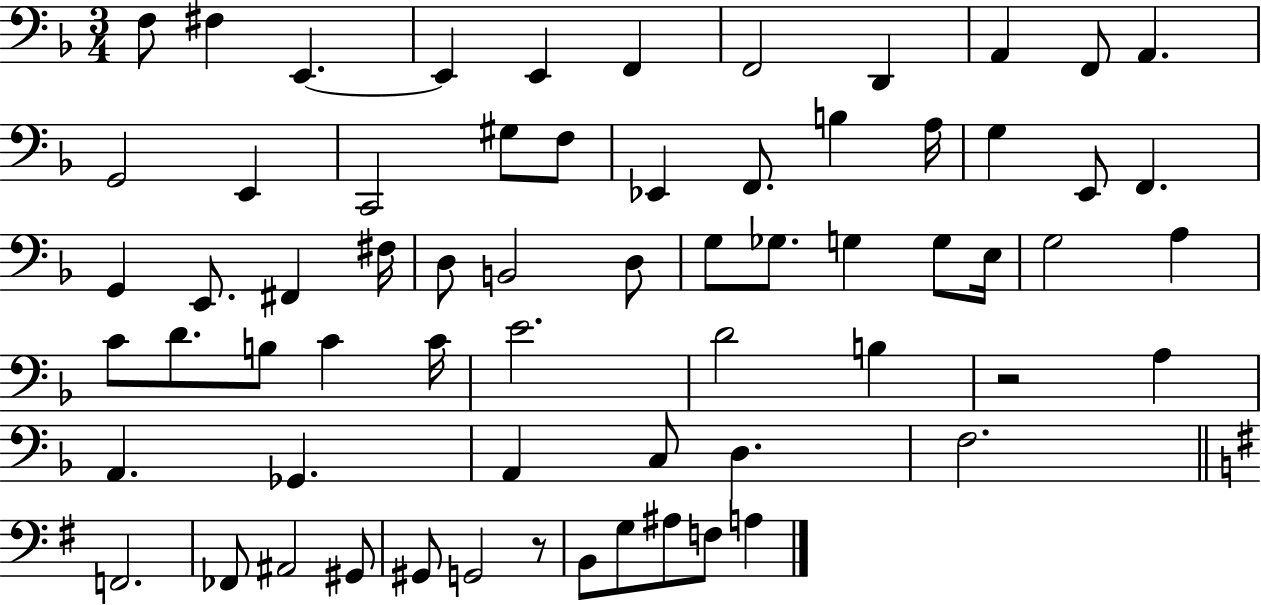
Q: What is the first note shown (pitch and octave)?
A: F3